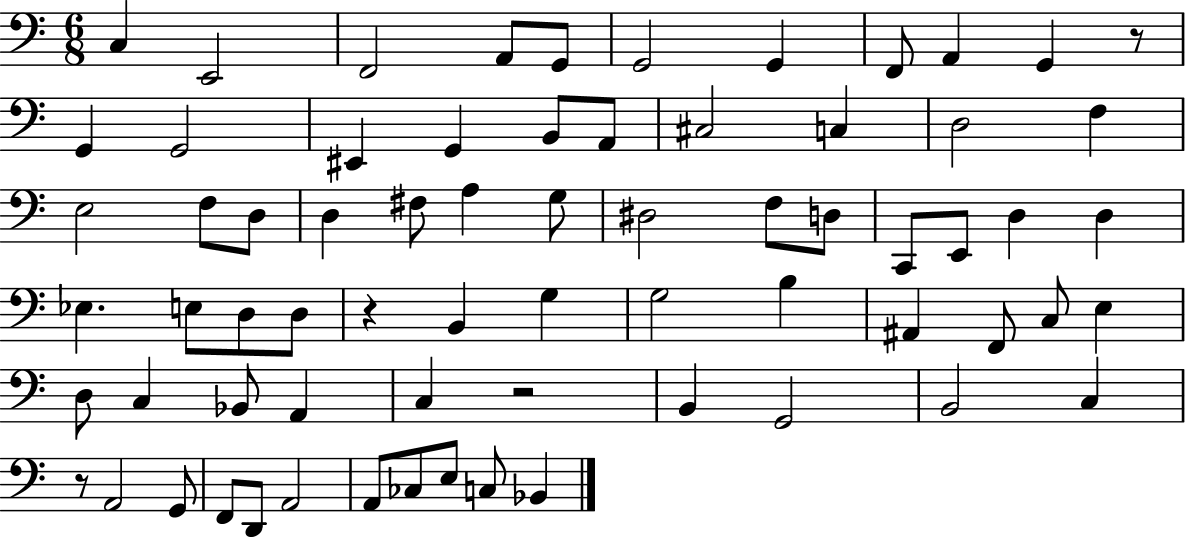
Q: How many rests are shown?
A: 4